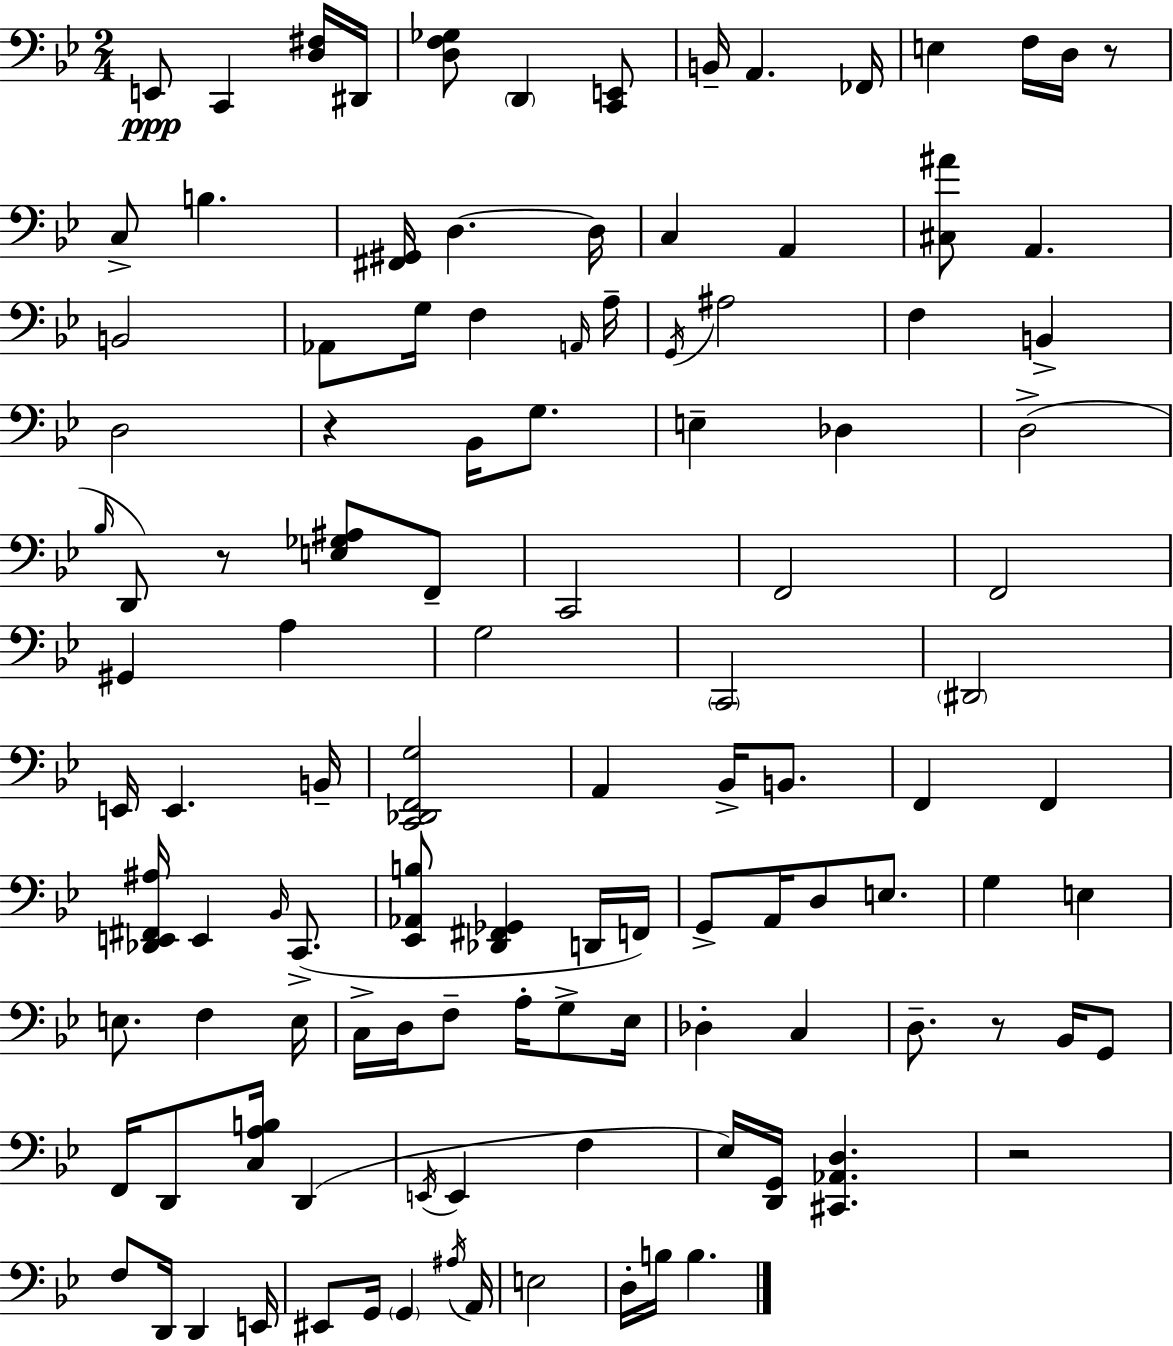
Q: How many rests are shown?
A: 5